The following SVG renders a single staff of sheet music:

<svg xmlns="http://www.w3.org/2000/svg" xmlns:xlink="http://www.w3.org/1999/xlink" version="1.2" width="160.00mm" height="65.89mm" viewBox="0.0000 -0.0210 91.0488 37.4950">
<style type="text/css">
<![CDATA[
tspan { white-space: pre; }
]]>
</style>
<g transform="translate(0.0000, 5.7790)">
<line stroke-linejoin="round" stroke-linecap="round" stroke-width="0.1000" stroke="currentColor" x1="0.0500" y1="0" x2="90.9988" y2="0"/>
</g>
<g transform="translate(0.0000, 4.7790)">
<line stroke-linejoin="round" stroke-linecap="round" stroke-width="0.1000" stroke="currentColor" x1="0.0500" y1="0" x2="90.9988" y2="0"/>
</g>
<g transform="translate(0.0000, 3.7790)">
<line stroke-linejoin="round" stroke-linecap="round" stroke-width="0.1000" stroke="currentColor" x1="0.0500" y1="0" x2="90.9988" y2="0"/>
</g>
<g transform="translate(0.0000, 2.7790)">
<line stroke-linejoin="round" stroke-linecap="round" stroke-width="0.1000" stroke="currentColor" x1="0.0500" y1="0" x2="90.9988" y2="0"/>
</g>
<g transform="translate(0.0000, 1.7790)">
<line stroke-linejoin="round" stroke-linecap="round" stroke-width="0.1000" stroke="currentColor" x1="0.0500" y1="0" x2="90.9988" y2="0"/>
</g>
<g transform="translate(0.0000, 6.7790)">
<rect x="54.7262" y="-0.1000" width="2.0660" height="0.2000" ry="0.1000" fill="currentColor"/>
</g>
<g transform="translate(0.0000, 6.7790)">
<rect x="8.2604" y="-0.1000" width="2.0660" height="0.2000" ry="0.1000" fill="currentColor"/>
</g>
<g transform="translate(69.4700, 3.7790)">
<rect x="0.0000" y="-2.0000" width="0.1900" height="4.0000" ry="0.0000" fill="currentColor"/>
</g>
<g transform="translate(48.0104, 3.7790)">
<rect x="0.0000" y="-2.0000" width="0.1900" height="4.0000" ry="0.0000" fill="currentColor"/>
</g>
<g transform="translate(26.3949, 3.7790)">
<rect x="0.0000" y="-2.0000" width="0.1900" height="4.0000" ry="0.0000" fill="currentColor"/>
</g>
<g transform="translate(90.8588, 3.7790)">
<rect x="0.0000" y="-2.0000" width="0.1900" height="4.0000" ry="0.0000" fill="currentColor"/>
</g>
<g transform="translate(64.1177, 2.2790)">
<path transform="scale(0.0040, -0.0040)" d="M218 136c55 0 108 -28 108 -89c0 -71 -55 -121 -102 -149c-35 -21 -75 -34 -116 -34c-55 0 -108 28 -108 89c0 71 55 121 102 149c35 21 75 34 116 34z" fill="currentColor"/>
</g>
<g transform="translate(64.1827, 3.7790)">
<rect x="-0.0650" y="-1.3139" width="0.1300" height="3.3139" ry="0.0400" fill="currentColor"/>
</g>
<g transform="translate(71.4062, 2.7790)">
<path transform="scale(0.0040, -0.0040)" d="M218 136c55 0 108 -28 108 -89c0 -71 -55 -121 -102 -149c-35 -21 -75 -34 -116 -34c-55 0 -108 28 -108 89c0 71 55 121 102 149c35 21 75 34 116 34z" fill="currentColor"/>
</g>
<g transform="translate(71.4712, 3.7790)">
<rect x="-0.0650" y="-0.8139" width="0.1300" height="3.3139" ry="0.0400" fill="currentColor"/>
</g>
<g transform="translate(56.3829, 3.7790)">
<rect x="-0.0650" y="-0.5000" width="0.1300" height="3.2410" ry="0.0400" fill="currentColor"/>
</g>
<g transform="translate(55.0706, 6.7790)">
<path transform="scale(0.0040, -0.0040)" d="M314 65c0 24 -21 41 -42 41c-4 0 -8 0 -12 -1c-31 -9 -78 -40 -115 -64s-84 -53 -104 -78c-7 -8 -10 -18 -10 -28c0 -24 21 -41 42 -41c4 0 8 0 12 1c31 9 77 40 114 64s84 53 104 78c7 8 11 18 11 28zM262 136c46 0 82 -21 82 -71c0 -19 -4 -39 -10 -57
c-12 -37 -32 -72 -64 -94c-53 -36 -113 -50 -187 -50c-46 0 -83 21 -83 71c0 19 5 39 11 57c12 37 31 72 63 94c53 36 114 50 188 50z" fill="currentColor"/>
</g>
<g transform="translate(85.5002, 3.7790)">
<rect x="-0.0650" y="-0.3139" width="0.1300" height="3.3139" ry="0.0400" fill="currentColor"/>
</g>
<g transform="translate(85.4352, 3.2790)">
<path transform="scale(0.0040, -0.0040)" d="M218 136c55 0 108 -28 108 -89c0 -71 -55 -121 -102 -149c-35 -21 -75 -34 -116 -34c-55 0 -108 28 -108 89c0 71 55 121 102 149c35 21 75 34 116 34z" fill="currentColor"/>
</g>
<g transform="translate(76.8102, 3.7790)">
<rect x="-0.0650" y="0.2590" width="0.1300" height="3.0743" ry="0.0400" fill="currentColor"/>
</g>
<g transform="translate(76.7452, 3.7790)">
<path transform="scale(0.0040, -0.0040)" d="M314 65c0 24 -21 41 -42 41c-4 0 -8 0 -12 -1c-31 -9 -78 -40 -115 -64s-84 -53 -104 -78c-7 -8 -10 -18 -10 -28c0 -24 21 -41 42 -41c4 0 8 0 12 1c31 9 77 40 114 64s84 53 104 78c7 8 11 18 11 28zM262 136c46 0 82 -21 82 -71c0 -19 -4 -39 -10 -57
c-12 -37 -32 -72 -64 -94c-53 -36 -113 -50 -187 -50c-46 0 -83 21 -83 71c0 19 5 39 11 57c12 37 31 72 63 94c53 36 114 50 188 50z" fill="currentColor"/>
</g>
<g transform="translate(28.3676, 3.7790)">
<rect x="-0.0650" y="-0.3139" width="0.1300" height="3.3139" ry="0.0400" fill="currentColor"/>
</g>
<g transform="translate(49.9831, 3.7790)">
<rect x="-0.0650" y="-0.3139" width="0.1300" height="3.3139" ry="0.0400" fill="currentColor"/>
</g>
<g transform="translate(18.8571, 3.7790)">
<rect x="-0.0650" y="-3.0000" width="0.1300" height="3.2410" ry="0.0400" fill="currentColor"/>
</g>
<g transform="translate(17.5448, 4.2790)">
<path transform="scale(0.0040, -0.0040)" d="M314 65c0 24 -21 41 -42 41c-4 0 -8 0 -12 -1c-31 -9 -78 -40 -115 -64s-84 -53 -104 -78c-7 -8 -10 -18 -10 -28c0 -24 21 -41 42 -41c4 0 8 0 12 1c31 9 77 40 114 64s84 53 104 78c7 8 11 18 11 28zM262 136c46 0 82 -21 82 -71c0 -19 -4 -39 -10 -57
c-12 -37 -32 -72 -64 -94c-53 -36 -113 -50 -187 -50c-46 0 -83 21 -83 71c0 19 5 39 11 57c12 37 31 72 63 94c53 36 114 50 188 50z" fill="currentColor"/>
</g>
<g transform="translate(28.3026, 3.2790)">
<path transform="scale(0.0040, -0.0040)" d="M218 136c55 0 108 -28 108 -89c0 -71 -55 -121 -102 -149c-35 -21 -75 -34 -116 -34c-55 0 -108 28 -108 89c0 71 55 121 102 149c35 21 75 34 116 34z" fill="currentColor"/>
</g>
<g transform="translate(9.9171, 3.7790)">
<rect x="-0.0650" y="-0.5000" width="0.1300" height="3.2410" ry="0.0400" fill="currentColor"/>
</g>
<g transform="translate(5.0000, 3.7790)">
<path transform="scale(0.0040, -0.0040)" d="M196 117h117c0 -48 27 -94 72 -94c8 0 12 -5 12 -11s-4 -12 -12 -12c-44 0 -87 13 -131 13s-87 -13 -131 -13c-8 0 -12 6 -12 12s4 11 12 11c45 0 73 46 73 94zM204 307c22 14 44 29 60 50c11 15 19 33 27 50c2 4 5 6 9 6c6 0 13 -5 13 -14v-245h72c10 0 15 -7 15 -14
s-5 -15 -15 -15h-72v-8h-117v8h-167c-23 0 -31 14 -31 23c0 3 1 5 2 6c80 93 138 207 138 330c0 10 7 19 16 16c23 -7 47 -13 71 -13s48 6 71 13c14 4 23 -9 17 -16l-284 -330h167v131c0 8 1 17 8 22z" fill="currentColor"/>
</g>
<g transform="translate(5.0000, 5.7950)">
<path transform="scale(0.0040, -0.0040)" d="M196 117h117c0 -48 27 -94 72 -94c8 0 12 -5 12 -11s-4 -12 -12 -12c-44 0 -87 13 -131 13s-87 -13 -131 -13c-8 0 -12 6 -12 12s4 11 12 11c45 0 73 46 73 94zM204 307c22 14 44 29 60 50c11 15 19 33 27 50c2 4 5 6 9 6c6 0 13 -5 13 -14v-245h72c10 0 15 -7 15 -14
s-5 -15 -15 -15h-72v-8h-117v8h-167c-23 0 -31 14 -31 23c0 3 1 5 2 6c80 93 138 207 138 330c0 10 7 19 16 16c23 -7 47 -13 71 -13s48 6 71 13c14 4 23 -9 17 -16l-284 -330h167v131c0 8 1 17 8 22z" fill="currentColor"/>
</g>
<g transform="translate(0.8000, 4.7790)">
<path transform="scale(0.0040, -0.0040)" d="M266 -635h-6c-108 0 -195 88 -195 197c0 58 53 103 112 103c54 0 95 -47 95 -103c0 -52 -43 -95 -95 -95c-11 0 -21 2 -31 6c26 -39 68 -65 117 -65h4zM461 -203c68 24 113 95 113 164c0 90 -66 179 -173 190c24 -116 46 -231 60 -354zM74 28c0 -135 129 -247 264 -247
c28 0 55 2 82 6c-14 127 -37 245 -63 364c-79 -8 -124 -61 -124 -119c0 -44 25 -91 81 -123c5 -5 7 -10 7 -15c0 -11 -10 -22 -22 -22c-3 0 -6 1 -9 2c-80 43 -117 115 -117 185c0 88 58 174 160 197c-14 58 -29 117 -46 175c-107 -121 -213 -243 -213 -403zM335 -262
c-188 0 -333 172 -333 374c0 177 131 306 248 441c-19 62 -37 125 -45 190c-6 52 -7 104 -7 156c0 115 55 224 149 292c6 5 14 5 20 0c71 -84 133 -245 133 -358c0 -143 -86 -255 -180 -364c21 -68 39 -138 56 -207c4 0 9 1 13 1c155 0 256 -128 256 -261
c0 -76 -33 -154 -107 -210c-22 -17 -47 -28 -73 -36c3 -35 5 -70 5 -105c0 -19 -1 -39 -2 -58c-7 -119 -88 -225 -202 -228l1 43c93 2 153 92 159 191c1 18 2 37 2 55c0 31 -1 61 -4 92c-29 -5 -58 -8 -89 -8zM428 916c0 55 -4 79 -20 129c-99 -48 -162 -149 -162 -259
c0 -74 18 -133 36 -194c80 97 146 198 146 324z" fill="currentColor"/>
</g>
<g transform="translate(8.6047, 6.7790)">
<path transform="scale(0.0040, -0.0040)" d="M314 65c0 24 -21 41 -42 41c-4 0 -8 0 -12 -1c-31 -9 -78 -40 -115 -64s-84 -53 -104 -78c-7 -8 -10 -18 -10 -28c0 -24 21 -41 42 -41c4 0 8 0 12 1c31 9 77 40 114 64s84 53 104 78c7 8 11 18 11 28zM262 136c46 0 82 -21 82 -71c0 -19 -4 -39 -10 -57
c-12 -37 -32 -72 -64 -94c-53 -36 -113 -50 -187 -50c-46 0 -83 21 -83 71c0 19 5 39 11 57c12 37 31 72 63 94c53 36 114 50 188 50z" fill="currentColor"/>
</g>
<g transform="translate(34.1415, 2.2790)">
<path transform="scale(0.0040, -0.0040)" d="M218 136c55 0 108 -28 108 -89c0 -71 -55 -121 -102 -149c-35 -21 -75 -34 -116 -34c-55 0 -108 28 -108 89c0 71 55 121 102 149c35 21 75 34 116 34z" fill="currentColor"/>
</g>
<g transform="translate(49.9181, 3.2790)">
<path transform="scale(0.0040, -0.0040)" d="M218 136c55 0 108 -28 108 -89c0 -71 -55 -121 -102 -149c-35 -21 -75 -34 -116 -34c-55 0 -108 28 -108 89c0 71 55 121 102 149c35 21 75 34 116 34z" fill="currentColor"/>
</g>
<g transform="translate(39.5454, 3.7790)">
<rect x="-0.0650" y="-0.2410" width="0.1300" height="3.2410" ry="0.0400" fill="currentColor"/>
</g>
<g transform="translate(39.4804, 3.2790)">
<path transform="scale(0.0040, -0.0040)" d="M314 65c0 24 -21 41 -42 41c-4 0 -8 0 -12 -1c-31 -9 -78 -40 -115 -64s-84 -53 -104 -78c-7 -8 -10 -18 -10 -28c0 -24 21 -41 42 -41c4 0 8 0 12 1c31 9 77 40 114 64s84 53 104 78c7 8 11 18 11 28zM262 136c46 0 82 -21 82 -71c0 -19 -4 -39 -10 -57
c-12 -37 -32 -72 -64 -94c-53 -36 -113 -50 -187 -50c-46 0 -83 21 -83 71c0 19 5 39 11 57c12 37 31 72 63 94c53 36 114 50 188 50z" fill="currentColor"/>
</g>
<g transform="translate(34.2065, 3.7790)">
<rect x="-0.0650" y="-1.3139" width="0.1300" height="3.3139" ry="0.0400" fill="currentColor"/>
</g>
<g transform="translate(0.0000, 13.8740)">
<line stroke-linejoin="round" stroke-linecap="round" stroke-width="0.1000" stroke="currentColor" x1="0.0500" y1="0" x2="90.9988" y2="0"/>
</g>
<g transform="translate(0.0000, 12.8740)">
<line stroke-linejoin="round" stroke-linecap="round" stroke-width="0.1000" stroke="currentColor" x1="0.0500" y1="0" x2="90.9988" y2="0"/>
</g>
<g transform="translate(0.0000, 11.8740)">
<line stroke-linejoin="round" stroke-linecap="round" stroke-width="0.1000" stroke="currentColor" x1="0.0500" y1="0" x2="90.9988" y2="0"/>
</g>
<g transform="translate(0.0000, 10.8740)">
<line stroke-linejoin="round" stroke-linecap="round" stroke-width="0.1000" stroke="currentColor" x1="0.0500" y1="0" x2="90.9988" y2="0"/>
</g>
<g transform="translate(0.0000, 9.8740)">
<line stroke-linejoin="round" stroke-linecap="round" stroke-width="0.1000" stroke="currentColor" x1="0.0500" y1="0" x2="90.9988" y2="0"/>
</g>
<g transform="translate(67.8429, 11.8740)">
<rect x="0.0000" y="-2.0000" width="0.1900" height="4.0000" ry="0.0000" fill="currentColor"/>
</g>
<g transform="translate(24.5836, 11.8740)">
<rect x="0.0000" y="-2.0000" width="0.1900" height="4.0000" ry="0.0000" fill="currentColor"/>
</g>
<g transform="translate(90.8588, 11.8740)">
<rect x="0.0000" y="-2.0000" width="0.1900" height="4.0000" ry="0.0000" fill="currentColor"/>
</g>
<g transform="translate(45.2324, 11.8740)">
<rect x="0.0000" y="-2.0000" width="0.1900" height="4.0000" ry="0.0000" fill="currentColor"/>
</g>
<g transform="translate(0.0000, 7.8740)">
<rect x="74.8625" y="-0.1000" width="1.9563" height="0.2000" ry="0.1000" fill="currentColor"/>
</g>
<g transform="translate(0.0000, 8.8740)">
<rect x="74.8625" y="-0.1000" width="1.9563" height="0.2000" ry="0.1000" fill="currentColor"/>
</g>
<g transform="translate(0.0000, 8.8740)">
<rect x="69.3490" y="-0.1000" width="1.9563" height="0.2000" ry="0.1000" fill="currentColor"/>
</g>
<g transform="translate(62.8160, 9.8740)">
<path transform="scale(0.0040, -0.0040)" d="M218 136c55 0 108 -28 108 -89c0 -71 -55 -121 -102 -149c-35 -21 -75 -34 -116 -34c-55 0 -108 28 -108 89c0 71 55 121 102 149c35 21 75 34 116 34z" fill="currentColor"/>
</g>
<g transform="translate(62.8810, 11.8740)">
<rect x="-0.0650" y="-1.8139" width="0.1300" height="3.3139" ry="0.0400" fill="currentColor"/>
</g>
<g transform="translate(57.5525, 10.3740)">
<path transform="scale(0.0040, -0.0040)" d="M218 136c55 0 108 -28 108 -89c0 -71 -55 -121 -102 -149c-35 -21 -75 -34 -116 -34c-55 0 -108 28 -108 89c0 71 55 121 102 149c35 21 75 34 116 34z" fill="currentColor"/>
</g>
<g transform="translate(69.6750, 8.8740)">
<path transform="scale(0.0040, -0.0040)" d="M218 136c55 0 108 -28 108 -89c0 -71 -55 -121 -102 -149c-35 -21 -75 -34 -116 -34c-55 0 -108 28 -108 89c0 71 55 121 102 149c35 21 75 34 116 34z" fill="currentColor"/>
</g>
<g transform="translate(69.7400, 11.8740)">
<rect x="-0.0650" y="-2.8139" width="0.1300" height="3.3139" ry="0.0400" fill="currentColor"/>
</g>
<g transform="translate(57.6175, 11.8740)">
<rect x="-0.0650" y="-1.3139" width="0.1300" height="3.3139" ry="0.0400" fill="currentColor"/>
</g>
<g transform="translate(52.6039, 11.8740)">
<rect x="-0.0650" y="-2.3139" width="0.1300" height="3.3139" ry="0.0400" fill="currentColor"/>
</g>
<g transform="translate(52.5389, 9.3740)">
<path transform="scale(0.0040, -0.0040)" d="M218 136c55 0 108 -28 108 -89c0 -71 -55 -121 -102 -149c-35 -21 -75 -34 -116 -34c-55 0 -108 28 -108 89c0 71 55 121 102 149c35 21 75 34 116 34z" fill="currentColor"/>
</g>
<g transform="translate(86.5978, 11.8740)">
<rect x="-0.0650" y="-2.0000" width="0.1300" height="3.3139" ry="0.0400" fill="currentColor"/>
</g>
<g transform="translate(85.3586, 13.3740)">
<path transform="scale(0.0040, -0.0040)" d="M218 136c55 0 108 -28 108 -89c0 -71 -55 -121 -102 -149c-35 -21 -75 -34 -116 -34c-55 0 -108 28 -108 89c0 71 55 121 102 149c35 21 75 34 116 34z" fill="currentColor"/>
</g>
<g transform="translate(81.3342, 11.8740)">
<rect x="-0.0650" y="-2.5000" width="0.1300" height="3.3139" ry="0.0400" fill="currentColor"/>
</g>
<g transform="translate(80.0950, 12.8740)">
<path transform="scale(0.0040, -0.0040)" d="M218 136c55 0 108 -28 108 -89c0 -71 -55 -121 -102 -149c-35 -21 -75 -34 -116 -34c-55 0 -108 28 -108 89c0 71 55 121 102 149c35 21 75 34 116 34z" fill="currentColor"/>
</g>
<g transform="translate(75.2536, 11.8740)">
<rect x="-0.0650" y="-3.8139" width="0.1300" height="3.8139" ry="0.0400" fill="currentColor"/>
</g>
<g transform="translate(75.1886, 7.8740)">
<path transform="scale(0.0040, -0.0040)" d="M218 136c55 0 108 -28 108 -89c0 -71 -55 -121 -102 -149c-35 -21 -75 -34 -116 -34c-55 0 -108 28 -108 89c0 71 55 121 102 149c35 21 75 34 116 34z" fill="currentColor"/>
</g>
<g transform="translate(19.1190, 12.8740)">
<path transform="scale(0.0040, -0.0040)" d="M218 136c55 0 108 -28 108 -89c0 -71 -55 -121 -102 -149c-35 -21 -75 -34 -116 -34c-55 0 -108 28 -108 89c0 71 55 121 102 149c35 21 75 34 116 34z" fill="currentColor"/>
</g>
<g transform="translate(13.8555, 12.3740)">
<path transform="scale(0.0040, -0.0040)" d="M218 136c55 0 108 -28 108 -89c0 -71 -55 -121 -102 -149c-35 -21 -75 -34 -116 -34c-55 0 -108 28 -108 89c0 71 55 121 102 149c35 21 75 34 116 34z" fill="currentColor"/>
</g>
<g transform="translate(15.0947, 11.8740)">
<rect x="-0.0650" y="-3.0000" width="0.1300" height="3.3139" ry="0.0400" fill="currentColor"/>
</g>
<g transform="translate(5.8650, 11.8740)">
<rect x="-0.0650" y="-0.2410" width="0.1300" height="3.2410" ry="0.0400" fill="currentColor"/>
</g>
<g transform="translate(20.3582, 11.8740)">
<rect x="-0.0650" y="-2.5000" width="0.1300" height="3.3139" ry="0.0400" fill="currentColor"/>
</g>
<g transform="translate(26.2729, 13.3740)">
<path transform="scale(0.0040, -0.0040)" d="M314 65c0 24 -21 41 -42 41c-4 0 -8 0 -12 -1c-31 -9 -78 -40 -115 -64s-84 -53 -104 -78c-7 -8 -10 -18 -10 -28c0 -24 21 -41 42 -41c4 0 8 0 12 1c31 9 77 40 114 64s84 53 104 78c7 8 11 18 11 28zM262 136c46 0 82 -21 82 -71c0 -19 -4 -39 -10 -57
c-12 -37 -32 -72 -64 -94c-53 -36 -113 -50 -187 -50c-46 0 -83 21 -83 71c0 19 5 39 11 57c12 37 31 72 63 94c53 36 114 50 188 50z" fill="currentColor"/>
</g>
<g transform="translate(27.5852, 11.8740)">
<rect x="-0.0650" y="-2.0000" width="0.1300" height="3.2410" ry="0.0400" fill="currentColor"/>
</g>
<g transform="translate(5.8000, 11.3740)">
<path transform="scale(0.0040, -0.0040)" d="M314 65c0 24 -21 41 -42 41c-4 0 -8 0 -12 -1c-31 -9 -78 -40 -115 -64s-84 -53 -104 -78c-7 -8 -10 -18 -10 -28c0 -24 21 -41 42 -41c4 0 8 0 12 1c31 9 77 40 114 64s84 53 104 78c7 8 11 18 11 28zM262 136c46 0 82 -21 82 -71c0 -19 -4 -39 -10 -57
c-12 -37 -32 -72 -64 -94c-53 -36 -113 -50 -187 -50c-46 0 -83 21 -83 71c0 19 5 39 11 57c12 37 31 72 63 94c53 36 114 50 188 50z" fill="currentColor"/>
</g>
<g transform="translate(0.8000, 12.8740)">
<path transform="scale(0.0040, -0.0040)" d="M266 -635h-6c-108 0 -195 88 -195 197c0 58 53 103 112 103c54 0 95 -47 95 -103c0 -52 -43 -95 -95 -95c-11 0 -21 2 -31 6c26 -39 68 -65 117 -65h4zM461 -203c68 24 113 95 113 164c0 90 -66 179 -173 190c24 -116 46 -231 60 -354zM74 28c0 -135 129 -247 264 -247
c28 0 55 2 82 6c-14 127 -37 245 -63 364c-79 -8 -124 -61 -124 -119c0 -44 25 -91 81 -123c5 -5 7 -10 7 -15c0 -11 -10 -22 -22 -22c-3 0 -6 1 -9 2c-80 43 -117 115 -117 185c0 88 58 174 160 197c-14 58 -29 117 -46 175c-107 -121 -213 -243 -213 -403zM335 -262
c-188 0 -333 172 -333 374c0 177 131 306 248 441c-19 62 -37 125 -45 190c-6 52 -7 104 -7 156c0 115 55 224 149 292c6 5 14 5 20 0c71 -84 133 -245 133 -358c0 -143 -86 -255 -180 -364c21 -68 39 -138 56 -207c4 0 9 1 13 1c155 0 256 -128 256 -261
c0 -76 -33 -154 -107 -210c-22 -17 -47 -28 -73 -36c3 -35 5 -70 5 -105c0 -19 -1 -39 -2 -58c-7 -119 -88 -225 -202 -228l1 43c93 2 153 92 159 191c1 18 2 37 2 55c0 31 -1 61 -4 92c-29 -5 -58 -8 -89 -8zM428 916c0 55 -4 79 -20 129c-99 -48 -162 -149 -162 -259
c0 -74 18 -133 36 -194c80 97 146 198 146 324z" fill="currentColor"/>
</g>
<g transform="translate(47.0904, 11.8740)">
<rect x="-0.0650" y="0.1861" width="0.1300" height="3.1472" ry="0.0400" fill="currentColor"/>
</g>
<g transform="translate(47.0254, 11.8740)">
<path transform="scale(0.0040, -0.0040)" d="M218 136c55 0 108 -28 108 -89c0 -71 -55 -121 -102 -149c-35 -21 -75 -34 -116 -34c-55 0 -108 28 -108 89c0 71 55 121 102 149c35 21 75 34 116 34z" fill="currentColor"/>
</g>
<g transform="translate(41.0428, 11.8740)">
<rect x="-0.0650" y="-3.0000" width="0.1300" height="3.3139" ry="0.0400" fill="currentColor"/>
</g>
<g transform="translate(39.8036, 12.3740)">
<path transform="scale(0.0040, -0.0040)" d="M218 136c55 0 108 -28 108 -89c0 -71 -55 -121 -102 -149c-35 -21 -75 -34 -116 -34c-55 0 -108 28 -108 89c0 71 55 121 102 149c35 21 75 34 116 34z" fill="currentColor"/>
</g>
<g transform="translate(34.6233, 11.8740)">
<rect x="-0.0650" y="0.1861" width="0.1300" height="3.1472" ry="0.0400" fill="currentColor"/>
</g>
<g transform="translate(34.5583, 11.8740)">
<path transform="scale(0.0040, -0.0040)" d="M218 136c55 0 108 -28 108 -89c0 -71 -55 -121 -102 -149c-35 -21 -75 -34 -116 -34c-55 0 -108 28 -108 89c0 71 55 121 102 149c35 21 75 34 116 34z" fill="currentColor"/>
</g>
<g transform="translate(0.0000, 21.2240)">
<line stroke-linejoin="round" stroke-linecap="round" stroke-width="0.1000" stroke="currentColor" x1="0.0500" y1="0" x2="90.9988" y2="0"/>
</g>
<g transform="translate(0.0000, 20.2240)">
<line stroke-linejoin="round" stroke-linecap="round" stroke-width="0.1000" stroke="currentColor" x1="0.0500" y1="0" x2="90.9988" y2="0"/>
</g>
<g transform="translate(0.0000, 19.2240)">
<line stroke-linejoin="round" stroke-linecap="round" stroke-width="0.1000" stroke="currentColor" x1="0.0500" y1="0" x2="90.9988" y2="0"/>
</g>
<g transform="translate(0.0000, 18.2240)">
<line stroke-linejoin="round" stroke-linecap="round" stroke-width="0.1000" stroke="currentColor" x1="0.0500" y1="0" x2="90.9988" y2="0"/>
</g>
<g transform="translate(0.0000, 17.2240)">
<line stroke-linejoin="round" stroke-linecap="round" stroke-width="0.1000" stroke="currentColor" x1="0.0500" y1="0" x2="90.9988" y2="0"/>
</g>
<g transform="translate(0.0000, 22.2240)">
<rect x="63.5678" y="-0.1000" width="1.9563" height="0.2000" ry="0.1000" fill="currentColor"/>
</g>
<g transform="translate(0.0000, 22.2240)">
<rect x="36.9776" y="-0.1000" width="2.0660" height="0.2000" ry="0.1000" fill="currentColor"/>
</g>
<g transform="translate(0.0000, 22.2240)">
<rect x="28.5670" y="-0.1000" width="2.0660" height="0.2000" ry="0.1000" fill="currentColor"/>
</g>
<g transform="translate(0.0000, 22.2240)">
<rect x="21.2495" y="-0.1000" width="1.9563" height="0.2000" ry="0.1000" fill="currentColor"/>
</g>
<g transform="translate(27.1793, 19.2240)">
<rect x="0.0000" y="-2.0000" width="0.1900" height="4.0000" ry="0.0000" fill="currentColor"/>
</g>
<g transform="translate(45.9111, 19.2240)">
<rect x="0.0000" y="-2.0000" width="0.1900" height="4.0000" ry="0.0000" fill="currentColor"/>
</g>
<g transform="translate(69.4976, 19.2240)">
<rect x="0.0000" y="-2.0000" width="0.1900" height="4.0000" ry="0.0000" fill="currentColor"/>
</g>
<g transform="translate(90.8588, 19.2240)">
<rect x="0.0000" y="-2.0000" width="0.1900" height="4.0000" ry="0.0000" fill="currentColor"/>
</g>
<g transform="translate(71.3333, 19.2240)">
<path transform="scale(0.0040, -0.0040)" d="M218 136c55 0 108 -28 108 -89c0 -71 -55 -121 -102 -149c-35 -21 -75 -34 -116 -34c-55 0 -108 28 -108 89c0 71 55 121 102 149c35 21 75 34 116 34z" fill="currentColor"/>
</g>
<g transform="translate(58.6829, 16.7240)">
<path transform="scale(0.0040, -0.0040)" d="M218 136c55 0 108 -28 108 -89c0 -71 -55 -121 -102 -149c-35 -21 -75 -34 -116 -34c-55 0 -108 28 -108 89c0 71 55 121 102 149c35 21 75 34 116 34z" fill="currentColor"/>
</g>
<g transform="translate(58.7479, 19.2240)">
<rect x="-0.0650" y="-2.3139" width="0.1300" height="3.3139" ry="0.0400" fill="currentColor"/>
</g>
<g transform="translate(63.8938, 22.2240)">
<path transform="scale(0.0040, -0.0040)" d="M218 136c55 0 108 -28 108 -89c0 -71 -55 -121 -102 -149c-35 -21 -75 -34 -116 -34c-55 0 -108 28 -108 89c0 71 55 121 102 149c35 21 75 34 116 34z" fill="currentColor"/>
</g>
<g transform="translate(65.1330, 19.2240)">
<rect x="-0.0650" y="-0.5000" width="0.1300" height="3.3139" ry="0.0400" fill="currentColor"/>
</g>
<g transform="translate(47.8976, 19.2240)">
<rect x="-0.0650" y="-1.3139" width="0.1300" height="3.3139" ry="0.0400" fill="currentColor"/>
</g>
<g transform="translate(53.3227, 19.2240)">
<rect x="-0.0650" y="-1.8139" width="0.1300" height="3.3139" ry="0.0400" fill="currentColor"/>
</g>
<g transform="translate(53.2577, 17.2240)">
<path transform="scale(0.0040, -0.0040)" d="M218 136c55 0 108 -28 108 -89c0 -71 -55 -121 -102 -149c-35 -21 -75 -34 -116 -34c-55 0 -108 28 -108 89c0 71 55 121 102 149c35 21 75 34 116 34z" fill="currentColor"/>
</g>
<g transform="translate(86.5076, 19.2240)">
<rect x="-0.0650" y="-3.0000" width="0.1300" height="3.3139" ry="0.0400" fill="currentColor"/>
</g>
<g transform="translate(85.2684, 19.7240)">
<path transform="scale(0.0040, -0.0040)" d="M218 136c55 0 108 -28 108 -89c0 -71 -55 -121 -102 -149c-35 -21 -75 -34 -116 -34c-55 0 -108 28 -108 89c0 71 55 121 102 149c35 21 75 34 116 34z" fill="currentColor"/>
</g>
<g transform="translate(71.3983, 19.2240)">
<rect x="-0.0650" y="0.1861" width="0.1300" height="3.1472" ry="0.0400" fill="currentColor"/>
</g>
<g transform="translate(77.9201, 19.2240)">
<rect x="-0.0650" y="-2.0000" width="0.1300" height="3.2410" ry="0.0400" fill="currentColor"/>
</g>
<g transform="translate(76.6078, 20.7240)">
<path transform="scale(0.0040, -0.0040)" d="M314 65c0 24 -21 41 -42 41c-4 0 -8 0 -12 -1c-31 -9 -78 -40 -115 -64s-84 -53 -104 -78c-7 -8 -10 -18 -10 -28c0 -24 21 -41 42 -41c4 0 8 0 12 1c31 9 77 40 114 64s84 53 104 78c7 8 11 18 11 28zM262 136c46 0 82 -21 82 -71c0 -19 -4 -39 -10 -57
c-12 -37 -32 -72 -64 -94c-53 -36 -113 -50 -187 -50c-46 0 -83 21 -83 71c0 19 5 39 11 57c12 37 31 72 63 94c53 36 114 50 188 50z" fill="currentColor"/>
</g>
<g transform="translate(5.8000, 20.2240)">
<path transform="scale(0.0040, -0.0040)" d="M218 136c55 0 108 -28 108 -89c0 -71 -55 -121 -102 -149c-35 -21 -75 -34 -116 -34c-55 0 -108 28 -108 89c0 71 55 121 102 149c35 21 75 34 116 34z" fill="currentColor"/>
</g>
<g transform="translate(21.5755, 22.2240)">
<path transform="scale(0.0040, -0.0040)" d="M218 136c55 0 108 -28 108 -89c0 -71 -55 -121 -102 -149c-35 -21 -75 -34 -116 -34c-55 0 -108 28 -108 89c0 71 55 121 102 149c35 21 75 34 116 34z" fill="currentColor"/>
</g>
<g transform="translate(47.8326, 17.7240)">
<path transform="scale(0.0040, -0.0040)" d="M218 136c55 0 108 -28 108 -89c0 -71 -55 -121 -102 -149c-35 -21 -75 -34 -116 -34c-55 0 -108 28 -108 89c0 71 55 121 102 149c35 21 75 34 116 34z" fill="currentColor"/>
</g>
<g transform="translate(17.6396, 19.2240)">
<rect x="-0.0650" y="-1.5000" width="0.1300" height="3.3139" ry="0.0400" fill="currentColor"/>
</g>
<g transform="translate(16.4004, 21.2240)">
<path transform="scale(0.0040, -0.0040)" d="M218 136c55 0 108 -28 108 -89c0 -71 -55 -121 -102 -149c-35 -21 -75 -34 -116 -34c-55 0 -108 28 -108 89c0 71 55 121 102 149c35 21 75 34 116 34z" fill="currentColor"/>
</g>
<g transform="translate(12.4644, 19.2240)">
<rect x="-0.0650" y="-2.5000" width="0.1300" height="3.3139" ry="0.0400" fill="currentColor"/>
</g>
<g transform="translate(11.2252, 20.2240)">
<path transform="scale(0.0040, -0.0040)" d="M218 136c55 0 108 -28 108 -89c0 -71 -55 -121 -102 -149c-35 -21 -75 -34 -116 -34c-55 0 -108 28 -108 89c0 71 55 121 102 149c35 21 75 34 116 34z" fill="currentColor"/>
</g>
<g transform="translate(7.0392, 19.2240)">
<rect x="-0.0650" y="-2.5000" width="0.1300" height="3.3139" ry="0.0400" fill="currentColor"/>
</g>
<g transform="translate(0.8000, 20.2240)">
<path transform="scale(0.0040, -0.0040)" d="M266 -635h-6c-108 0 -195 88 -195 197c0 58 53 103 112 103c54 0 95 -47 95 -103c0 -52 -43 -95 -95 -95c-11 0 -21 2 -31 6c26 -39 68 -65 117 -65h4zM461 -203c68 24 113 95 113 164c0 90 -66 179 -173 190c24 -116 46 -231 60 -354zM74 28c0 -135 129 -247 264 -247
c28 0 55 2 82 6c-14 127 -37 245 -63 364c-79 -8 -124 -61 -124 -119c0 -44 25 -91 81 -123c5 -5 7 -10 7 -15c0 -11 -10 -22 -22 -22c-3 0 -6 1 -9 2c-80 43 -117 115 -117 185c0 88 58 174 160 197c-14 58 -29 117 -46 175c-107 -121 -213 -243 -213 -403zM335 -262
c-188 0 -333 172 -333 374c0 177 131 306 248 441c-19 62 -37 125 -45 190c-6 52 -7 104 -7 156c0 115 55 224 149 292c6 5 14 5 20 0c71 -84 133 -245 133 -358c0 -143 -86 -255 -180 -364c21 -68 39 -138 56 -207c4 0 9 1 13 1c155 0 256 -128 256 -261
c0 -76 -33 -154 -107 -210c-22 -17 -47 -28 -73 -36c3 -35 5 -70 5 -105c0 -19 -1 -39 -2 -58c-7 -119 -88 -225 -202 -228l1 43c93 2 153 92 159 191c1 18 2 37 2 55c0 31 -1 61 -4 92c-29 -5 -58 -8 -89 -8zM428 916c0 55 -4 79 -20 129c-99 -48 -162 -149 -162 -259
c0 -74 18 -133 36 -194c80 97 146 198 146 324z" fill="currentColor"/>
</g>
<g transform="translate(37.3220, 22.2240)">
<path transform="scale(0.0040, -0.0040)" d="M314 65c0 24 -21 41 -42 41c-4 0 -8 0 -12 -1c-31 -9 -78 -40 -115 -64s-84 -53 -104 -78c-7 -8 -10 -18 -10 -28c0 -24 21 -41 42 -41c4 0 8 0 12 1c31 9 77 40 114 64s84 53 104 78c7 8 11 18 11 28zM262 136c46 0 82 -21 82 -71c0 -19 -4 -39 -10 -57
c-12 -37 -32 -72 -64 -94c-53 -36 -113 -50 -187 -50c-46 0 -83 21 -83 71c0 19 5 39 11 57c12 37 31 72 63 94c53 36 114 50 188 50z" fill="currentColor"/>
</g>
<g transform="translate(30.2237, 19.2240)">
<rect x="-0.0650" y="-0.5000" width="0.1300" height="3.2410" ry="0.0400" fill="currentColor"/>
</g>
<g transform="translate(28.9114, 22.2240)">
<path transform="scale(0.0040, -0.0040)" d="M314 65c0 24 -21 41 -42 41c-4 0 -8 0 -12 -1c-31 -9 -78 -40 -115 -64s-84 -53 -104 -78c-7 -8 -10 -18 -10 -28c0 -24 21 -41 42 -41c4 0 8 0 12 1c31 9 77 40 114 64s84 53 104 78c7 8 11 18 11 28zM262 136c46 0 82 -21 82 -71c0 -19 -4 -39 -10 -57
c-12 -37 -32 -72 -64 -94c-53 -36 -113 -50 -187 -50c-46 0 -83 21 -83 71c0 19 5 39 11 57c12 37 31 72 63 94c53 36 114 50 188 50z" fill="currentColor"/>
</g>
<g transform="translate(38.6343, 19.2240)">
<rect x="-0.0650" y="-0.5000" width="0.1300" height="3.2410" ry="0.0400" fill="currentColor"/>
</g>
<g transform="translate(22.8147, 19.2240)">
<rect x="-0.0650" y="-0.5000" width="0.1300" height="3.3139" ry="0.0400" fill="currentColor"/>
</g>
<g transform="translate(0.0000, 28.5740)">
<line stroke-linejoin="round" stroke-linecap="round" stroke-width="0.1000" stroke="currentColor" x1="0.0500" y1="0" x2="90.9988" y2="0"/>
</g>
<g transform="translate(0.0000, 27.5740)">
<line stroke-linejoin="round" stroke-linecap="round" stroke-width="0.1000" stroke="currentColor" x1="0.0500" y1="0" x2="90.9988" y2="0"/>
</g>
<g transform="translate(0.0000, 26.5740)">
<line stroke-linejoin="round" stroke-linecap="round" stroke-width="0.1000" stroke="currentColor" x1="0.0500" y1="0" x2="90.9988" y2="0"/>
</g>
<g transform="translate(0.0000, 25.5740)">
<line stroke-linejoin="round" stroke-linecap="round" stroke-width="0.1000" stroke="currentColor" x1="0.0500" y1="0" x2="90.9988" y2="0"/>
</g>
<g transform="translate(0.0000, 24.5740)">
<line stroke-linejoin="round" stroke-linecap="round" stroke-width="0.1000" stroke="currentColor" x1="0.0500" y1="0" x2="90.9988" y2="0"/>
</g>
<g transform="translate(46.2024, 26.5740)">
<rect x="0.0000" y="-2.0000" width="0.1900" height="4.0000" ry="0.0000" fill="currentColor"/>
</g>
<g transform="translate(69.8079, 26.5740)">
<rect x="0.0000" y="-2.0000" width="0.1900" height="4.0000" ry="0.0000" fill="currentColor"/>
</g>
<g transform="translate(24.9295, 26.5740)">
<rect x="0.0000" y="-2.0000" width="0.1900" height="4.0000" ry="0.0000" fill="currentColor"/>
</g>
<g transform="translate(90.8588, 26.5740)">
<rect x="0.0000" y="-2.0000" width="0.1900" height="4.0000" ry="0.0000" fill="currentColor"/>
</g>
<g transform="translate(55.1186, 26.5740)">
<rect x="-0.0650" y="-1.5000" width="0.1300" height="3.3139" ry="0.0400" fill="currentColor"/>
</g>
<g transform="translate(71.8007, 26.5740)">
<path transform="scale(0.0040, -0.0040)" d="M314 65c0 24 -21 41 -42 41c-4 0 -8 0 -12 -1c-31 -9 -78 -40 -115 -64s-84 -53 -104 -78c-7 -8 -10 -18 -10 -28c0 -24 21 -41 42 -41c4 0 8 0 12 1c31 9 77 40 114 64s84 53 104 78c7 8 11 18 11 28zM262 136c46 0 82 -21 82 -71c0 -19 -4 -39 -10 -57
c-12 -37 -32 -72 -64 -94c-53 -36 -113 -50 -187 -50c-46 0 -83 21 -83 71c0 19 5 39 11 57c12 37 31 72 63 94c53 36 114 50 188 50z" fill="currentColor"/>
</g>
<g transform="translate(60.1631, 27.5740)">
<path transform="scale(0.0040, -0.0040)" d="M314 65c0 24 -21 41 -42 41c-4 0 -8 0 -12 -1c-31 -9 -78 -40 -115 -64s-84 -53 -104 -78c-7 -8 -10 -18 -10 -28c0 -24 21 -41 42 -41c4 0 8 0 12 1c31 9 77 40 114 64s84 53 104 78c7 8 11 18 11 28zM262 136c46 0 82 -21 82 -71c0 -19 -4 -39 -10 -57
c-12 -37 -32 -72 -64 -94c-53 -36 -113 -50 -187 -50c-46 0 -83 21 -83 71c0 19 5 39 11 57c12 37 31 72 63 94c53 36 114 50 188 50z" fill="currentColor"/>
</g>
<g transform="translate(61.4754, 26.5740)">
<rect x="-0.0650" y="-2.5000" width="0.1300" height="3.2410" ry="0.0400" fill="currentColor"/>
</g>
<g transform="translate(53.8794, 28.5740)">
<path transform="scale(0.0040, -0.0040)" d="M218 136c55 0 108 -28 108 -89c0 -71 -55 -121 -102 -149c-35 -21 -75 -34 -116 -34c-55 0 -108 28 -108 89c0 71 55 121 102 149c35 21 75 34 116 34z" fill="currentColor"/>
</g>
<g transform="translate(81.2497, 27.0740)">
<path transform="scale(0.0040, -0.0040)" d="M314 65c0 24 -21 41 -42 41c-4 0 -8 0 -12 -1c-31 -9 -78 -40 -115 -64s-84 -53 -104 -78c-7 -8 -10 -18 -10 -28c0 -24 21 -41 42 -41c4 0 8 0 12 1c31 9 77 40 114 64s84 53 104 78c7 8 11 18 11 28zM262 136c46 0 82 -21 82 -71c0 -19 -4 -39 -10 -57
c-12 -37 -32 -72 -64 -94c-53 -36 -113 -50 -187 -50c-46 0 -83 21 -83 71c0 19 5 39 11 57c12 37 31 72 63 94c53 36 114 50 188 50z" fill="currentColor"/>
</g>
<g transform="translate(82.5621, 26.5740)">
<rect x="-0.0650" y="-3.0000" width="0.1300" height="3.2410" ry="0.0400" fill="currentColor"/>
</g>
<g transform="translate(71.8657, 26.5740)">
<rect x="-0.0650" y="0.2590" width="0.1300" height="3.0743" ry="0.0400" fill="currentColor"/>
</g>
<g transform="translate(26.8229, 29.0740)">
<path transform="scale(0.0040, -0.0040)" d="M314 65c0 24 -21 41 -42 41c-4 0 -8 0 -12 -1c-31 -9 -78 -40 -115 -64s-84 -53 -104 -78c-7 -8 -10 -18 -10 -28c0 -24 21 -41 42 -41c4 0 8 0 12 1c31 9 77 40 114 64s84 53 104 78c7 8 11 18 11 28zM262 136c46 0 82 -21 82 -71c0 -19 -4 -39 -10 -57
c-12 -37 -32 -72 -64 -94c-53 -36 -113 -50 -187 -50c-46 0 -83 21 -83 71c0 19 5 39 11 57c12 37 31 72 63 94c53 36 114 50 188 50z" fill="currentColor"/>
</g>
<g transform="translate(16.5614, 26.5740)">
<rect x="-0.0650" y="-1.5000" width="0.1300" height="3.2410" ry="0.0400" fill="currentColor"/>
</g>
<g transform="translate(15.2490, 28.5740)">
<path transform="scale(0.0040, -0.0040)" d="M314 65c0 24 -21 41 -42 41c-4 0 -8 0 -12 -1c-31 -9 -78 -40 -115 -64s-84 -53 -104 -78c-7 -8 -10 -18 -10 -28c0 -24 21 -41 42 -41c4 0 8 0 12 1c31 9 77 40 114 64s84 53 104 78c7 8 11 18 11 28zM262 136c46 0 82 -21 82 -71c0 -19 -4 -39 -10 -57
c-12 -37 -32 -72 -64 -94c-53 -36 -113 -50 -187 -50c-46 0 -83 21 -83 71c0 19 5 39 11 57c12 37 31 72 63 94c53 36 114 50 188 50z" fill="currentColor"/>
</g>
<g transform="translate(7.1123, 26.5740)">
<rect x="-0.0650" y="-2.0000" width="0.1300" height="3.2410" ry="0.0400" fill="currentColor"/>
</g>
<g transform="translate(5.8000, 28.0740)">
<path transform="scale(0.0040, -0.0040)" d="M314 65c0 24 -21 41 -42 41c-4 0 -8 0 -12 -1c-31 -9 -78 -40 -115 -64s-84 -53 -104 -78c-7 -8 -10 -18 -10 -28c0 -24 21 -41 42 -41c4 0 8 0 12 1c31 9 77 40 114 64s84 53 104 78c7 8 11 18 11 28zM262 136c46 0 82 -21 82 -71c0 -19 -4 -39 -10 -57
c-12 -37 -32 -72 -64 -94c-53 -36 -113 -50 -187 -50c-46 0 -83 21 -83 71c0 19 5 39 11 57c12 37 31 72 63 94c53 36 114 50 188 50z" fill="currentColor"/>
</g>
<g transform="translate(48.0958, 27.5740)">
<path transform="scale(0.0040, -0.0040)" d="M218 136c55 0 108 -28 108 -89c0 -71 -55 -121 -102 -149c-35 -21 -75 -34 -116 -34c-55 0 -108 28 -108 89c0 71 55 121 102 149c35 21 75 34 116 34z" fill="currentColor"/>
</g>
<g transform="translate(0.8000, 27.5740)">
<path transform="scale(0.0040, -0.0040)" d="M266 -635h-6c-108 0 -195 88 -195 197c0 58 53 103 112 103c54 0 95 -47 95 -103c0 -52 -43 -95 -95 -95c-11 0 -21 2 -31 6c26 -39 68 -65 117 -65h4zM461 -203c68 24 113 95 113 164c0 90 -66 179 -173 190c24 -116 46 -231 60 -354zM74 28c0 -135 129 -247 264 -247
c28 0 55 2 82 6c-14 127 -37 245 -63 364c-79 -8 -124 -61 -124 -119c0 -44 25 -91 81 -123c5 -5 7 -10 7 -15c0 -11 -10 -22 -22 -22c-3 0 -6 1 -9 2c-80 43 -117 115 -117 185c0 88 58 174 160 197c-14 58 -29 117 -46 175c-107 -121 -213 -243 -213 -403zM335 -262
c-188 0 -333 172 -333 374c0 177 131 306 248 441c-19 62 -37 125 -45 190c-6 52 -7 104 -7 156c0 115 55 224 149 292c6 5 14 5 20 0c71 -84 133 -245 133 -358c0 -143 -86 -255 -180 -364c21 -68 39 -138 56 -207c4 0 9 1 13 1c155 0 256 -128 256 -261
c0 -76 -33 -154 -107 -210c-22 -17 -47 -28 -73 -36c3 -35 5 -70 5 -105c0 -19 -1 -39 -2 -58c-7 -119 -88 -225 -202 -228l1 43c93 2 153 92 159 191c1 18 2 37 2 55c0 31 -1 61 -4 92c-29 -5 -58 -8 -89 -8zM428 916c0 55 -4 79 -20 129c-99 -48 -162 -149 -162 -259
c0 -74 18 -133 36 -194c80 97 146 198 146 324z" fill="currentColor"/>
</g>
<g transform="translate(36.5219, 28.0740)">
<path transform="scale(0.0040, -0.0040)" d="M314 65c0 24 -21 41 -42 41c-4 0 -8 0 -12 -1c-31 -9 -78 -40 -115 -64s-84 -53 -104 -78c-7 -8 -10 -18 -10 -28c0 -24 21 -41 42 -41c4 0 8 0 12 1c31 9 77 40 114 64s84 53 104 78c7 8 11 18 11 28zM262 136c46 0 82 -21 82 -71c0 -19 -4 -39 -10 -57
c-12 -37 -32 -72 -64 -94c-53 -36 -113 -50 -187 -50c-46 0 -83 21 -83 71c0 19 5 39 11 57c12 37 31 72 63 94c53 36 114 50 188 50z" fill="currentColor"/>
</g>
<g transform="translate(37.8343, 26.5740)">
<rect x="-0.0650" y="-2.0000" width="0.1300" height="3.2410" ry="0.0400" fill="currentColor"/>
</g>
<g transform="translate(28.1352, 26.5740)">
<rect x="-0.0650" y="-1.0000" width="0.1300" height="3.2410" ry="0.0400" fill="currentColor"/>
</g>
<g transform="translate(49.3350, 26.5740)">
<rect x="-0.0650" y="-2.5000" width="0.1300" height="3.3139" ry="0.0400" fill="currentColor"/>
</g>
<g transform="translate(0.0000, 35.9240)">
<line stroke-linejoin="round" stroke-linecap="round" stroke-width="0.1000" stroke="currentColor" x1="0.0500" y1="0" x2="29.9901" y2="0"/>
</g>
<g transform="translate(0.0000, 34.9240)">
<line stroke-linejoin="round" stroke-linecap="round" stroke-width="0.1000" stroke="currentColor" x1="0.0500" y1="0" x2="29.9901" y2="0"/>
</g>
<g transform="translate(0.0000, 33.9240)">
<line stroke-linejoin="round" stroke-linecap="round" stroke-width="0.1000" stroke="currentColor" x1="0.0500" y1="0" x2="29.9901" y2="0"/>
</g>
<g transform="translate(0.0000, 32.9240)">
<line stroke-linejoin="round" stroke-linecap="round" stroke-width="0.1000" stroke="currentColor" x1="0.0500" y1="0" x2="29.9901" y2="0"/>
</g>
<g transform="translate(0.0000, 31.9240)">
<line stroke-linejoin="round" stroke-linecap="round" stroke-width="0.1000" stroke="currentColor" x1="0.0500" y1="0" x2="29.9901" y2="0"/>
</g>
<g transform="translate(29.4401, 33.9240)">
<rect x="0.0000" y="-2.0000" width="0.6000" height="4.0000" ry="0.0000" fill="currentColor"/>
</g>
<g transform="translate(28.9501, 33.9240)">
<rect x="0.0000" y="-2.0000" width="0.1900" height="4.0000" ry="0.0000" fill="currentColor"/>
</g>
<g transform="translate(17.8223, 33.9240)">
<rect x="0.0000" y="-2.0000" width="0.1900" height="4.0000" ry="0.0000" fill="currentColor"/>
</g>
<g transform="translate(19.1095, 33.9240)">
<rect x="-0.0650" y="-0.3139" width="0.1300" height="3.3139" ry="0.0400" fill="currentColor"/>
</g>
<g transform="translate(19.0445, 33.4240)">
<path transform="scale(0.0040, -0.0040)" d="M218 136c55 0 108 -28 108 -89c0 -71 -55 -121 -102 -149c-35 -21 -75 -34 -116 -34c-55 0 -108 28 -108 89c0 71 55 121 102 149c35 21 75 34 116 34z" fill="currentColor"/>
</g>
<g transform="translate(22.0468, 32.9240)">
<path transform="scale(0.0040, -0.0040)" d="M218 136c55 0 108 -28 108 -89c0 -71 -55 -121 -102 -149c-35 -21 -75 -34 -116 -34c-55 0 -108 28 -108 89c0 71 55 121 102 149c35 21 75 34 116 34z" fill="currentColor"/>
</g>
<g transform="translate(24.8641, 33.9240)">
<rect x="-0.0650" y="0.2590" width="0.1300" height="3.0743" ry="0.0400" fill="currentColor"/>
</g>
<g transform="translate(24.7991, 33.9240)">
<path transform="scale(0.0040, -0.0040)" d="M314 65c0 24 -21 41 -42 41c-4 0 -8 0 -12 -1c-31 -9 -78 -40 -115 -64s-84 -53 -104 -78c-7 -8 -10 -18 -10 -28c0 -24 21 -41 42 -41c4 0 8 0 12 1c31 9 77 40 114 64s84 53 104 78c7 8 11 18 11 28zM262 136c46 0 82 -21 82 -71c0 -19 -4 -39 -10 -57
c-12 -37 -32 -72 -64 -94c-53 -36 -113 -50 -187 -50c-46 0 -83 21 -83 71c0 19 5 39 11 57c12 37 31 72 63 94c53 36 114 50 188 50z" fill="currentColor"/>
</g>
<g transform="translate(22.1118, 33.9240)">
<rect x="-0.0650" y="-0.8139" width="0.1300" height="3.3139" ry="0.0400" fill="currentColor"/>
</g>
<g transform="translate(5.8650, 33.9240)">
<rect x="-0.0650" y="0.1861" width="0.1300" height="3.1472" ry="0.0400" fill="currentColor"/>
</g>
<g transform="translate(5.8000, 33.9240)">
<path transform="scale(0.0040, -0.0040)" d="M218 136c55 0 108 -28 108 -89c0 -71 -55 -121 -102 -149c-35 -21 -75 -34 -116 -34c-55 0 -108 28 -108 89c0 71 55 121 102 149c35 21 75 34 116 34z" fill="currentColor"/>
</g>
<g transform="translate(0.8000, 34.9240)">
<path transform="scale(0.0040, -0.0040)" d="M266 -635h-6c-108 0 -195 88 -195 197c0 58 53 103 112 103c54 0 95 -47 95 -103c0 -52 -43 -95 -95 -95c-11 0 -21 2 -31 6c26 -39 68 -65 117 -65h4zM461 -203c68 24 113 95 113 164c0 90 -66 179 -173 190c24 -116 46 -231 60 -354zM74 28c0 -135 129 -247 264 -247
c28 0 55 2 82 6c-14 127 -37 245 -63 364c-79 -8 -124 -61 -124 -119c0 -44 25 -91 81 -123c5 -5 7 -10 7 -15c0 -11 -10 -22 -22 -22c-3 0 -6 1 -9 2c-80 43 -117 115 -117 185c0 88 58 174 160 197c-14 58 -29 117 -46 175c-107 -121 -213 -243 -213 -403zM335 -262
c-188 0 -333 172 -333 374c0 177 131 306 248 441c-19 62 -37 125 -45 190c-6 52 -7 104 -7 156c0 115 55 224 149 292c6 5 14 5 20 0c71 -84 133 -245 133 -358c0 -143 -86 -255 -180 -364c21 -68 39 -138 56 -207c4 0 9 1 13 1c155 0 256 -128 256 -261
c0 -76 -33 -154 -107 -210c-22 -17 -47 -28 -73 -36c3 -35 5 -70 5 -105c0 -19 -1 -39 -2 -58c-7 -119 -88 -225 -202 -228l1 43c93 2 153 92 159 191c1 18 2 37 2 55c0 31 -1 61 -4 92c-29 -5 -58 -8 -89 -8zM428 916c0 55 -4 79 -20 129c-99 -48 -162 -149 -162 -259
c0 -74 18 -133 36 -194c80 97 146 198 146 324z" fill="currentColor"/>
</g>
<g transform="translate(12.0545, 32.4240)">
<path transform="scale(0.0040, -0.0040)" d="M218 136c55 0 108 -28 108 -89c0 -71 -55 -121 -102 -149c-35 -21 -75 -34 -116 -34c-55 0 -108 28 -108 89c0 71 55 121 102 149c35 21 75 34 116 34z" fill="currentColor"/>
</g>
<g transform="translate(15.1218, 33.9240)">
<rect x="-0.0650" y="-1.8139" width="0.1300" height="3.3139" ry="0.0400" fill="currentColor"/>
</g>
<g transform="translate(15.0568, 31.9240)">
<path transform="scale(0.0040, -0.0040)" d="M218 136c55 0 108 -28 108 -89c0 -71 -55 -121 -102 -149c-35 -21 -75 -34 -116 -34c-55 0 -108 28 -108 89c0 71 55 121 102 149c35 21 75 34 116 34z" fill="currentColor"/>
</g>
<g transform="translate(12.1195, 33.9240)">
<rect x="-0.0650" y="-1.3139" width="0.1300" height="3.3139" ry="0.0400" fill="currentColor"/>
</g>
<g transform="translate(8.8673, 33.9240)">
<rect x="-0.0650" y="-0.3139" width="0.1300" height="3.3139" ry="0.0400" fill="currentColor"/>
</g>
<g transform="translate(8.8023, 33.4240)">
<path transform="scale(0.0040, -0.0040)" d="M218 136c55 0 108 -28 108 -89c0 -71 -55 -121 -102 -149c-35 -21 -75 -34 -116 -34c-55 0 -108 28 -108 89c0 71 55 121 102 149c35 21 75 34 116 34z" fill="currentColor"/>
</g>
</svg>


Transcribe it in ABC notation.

X:1
T:
M:4/4
L:1/8
K:C
C4 A4 | c2 e2 c4 | c2 C4 e2 | d2 B4 c2 |
c4 A2 G2 | F4 B2 A2 | B2 g2 e2 f2 | a2 c'2 G2 F2 |
G2 G2 E2 C2 | C4 C4 | e2 f2 g2 C2 | B2 F4 A2 |
F4 E4 | D4 F4 | G2 E2 G4 | B4 A4 |
B2 c2 e2 f2 | c2 d2 B4 |]